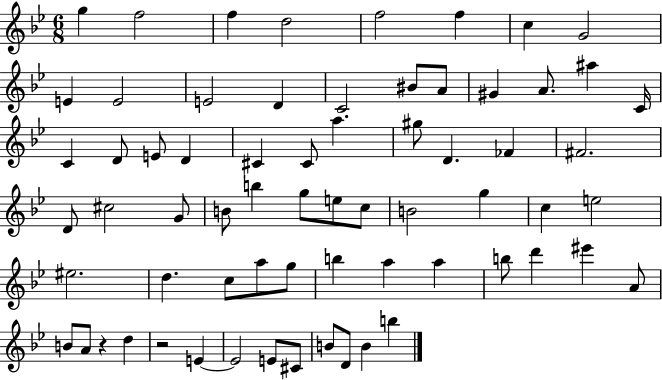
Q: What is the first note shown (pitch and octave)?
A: G5